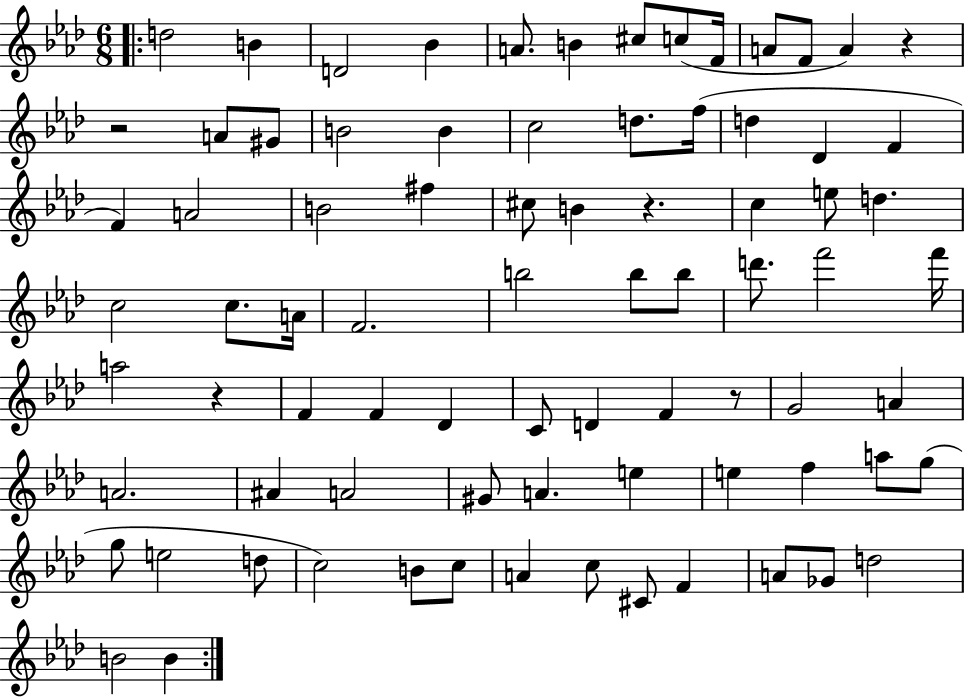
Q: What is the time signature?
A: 6/8